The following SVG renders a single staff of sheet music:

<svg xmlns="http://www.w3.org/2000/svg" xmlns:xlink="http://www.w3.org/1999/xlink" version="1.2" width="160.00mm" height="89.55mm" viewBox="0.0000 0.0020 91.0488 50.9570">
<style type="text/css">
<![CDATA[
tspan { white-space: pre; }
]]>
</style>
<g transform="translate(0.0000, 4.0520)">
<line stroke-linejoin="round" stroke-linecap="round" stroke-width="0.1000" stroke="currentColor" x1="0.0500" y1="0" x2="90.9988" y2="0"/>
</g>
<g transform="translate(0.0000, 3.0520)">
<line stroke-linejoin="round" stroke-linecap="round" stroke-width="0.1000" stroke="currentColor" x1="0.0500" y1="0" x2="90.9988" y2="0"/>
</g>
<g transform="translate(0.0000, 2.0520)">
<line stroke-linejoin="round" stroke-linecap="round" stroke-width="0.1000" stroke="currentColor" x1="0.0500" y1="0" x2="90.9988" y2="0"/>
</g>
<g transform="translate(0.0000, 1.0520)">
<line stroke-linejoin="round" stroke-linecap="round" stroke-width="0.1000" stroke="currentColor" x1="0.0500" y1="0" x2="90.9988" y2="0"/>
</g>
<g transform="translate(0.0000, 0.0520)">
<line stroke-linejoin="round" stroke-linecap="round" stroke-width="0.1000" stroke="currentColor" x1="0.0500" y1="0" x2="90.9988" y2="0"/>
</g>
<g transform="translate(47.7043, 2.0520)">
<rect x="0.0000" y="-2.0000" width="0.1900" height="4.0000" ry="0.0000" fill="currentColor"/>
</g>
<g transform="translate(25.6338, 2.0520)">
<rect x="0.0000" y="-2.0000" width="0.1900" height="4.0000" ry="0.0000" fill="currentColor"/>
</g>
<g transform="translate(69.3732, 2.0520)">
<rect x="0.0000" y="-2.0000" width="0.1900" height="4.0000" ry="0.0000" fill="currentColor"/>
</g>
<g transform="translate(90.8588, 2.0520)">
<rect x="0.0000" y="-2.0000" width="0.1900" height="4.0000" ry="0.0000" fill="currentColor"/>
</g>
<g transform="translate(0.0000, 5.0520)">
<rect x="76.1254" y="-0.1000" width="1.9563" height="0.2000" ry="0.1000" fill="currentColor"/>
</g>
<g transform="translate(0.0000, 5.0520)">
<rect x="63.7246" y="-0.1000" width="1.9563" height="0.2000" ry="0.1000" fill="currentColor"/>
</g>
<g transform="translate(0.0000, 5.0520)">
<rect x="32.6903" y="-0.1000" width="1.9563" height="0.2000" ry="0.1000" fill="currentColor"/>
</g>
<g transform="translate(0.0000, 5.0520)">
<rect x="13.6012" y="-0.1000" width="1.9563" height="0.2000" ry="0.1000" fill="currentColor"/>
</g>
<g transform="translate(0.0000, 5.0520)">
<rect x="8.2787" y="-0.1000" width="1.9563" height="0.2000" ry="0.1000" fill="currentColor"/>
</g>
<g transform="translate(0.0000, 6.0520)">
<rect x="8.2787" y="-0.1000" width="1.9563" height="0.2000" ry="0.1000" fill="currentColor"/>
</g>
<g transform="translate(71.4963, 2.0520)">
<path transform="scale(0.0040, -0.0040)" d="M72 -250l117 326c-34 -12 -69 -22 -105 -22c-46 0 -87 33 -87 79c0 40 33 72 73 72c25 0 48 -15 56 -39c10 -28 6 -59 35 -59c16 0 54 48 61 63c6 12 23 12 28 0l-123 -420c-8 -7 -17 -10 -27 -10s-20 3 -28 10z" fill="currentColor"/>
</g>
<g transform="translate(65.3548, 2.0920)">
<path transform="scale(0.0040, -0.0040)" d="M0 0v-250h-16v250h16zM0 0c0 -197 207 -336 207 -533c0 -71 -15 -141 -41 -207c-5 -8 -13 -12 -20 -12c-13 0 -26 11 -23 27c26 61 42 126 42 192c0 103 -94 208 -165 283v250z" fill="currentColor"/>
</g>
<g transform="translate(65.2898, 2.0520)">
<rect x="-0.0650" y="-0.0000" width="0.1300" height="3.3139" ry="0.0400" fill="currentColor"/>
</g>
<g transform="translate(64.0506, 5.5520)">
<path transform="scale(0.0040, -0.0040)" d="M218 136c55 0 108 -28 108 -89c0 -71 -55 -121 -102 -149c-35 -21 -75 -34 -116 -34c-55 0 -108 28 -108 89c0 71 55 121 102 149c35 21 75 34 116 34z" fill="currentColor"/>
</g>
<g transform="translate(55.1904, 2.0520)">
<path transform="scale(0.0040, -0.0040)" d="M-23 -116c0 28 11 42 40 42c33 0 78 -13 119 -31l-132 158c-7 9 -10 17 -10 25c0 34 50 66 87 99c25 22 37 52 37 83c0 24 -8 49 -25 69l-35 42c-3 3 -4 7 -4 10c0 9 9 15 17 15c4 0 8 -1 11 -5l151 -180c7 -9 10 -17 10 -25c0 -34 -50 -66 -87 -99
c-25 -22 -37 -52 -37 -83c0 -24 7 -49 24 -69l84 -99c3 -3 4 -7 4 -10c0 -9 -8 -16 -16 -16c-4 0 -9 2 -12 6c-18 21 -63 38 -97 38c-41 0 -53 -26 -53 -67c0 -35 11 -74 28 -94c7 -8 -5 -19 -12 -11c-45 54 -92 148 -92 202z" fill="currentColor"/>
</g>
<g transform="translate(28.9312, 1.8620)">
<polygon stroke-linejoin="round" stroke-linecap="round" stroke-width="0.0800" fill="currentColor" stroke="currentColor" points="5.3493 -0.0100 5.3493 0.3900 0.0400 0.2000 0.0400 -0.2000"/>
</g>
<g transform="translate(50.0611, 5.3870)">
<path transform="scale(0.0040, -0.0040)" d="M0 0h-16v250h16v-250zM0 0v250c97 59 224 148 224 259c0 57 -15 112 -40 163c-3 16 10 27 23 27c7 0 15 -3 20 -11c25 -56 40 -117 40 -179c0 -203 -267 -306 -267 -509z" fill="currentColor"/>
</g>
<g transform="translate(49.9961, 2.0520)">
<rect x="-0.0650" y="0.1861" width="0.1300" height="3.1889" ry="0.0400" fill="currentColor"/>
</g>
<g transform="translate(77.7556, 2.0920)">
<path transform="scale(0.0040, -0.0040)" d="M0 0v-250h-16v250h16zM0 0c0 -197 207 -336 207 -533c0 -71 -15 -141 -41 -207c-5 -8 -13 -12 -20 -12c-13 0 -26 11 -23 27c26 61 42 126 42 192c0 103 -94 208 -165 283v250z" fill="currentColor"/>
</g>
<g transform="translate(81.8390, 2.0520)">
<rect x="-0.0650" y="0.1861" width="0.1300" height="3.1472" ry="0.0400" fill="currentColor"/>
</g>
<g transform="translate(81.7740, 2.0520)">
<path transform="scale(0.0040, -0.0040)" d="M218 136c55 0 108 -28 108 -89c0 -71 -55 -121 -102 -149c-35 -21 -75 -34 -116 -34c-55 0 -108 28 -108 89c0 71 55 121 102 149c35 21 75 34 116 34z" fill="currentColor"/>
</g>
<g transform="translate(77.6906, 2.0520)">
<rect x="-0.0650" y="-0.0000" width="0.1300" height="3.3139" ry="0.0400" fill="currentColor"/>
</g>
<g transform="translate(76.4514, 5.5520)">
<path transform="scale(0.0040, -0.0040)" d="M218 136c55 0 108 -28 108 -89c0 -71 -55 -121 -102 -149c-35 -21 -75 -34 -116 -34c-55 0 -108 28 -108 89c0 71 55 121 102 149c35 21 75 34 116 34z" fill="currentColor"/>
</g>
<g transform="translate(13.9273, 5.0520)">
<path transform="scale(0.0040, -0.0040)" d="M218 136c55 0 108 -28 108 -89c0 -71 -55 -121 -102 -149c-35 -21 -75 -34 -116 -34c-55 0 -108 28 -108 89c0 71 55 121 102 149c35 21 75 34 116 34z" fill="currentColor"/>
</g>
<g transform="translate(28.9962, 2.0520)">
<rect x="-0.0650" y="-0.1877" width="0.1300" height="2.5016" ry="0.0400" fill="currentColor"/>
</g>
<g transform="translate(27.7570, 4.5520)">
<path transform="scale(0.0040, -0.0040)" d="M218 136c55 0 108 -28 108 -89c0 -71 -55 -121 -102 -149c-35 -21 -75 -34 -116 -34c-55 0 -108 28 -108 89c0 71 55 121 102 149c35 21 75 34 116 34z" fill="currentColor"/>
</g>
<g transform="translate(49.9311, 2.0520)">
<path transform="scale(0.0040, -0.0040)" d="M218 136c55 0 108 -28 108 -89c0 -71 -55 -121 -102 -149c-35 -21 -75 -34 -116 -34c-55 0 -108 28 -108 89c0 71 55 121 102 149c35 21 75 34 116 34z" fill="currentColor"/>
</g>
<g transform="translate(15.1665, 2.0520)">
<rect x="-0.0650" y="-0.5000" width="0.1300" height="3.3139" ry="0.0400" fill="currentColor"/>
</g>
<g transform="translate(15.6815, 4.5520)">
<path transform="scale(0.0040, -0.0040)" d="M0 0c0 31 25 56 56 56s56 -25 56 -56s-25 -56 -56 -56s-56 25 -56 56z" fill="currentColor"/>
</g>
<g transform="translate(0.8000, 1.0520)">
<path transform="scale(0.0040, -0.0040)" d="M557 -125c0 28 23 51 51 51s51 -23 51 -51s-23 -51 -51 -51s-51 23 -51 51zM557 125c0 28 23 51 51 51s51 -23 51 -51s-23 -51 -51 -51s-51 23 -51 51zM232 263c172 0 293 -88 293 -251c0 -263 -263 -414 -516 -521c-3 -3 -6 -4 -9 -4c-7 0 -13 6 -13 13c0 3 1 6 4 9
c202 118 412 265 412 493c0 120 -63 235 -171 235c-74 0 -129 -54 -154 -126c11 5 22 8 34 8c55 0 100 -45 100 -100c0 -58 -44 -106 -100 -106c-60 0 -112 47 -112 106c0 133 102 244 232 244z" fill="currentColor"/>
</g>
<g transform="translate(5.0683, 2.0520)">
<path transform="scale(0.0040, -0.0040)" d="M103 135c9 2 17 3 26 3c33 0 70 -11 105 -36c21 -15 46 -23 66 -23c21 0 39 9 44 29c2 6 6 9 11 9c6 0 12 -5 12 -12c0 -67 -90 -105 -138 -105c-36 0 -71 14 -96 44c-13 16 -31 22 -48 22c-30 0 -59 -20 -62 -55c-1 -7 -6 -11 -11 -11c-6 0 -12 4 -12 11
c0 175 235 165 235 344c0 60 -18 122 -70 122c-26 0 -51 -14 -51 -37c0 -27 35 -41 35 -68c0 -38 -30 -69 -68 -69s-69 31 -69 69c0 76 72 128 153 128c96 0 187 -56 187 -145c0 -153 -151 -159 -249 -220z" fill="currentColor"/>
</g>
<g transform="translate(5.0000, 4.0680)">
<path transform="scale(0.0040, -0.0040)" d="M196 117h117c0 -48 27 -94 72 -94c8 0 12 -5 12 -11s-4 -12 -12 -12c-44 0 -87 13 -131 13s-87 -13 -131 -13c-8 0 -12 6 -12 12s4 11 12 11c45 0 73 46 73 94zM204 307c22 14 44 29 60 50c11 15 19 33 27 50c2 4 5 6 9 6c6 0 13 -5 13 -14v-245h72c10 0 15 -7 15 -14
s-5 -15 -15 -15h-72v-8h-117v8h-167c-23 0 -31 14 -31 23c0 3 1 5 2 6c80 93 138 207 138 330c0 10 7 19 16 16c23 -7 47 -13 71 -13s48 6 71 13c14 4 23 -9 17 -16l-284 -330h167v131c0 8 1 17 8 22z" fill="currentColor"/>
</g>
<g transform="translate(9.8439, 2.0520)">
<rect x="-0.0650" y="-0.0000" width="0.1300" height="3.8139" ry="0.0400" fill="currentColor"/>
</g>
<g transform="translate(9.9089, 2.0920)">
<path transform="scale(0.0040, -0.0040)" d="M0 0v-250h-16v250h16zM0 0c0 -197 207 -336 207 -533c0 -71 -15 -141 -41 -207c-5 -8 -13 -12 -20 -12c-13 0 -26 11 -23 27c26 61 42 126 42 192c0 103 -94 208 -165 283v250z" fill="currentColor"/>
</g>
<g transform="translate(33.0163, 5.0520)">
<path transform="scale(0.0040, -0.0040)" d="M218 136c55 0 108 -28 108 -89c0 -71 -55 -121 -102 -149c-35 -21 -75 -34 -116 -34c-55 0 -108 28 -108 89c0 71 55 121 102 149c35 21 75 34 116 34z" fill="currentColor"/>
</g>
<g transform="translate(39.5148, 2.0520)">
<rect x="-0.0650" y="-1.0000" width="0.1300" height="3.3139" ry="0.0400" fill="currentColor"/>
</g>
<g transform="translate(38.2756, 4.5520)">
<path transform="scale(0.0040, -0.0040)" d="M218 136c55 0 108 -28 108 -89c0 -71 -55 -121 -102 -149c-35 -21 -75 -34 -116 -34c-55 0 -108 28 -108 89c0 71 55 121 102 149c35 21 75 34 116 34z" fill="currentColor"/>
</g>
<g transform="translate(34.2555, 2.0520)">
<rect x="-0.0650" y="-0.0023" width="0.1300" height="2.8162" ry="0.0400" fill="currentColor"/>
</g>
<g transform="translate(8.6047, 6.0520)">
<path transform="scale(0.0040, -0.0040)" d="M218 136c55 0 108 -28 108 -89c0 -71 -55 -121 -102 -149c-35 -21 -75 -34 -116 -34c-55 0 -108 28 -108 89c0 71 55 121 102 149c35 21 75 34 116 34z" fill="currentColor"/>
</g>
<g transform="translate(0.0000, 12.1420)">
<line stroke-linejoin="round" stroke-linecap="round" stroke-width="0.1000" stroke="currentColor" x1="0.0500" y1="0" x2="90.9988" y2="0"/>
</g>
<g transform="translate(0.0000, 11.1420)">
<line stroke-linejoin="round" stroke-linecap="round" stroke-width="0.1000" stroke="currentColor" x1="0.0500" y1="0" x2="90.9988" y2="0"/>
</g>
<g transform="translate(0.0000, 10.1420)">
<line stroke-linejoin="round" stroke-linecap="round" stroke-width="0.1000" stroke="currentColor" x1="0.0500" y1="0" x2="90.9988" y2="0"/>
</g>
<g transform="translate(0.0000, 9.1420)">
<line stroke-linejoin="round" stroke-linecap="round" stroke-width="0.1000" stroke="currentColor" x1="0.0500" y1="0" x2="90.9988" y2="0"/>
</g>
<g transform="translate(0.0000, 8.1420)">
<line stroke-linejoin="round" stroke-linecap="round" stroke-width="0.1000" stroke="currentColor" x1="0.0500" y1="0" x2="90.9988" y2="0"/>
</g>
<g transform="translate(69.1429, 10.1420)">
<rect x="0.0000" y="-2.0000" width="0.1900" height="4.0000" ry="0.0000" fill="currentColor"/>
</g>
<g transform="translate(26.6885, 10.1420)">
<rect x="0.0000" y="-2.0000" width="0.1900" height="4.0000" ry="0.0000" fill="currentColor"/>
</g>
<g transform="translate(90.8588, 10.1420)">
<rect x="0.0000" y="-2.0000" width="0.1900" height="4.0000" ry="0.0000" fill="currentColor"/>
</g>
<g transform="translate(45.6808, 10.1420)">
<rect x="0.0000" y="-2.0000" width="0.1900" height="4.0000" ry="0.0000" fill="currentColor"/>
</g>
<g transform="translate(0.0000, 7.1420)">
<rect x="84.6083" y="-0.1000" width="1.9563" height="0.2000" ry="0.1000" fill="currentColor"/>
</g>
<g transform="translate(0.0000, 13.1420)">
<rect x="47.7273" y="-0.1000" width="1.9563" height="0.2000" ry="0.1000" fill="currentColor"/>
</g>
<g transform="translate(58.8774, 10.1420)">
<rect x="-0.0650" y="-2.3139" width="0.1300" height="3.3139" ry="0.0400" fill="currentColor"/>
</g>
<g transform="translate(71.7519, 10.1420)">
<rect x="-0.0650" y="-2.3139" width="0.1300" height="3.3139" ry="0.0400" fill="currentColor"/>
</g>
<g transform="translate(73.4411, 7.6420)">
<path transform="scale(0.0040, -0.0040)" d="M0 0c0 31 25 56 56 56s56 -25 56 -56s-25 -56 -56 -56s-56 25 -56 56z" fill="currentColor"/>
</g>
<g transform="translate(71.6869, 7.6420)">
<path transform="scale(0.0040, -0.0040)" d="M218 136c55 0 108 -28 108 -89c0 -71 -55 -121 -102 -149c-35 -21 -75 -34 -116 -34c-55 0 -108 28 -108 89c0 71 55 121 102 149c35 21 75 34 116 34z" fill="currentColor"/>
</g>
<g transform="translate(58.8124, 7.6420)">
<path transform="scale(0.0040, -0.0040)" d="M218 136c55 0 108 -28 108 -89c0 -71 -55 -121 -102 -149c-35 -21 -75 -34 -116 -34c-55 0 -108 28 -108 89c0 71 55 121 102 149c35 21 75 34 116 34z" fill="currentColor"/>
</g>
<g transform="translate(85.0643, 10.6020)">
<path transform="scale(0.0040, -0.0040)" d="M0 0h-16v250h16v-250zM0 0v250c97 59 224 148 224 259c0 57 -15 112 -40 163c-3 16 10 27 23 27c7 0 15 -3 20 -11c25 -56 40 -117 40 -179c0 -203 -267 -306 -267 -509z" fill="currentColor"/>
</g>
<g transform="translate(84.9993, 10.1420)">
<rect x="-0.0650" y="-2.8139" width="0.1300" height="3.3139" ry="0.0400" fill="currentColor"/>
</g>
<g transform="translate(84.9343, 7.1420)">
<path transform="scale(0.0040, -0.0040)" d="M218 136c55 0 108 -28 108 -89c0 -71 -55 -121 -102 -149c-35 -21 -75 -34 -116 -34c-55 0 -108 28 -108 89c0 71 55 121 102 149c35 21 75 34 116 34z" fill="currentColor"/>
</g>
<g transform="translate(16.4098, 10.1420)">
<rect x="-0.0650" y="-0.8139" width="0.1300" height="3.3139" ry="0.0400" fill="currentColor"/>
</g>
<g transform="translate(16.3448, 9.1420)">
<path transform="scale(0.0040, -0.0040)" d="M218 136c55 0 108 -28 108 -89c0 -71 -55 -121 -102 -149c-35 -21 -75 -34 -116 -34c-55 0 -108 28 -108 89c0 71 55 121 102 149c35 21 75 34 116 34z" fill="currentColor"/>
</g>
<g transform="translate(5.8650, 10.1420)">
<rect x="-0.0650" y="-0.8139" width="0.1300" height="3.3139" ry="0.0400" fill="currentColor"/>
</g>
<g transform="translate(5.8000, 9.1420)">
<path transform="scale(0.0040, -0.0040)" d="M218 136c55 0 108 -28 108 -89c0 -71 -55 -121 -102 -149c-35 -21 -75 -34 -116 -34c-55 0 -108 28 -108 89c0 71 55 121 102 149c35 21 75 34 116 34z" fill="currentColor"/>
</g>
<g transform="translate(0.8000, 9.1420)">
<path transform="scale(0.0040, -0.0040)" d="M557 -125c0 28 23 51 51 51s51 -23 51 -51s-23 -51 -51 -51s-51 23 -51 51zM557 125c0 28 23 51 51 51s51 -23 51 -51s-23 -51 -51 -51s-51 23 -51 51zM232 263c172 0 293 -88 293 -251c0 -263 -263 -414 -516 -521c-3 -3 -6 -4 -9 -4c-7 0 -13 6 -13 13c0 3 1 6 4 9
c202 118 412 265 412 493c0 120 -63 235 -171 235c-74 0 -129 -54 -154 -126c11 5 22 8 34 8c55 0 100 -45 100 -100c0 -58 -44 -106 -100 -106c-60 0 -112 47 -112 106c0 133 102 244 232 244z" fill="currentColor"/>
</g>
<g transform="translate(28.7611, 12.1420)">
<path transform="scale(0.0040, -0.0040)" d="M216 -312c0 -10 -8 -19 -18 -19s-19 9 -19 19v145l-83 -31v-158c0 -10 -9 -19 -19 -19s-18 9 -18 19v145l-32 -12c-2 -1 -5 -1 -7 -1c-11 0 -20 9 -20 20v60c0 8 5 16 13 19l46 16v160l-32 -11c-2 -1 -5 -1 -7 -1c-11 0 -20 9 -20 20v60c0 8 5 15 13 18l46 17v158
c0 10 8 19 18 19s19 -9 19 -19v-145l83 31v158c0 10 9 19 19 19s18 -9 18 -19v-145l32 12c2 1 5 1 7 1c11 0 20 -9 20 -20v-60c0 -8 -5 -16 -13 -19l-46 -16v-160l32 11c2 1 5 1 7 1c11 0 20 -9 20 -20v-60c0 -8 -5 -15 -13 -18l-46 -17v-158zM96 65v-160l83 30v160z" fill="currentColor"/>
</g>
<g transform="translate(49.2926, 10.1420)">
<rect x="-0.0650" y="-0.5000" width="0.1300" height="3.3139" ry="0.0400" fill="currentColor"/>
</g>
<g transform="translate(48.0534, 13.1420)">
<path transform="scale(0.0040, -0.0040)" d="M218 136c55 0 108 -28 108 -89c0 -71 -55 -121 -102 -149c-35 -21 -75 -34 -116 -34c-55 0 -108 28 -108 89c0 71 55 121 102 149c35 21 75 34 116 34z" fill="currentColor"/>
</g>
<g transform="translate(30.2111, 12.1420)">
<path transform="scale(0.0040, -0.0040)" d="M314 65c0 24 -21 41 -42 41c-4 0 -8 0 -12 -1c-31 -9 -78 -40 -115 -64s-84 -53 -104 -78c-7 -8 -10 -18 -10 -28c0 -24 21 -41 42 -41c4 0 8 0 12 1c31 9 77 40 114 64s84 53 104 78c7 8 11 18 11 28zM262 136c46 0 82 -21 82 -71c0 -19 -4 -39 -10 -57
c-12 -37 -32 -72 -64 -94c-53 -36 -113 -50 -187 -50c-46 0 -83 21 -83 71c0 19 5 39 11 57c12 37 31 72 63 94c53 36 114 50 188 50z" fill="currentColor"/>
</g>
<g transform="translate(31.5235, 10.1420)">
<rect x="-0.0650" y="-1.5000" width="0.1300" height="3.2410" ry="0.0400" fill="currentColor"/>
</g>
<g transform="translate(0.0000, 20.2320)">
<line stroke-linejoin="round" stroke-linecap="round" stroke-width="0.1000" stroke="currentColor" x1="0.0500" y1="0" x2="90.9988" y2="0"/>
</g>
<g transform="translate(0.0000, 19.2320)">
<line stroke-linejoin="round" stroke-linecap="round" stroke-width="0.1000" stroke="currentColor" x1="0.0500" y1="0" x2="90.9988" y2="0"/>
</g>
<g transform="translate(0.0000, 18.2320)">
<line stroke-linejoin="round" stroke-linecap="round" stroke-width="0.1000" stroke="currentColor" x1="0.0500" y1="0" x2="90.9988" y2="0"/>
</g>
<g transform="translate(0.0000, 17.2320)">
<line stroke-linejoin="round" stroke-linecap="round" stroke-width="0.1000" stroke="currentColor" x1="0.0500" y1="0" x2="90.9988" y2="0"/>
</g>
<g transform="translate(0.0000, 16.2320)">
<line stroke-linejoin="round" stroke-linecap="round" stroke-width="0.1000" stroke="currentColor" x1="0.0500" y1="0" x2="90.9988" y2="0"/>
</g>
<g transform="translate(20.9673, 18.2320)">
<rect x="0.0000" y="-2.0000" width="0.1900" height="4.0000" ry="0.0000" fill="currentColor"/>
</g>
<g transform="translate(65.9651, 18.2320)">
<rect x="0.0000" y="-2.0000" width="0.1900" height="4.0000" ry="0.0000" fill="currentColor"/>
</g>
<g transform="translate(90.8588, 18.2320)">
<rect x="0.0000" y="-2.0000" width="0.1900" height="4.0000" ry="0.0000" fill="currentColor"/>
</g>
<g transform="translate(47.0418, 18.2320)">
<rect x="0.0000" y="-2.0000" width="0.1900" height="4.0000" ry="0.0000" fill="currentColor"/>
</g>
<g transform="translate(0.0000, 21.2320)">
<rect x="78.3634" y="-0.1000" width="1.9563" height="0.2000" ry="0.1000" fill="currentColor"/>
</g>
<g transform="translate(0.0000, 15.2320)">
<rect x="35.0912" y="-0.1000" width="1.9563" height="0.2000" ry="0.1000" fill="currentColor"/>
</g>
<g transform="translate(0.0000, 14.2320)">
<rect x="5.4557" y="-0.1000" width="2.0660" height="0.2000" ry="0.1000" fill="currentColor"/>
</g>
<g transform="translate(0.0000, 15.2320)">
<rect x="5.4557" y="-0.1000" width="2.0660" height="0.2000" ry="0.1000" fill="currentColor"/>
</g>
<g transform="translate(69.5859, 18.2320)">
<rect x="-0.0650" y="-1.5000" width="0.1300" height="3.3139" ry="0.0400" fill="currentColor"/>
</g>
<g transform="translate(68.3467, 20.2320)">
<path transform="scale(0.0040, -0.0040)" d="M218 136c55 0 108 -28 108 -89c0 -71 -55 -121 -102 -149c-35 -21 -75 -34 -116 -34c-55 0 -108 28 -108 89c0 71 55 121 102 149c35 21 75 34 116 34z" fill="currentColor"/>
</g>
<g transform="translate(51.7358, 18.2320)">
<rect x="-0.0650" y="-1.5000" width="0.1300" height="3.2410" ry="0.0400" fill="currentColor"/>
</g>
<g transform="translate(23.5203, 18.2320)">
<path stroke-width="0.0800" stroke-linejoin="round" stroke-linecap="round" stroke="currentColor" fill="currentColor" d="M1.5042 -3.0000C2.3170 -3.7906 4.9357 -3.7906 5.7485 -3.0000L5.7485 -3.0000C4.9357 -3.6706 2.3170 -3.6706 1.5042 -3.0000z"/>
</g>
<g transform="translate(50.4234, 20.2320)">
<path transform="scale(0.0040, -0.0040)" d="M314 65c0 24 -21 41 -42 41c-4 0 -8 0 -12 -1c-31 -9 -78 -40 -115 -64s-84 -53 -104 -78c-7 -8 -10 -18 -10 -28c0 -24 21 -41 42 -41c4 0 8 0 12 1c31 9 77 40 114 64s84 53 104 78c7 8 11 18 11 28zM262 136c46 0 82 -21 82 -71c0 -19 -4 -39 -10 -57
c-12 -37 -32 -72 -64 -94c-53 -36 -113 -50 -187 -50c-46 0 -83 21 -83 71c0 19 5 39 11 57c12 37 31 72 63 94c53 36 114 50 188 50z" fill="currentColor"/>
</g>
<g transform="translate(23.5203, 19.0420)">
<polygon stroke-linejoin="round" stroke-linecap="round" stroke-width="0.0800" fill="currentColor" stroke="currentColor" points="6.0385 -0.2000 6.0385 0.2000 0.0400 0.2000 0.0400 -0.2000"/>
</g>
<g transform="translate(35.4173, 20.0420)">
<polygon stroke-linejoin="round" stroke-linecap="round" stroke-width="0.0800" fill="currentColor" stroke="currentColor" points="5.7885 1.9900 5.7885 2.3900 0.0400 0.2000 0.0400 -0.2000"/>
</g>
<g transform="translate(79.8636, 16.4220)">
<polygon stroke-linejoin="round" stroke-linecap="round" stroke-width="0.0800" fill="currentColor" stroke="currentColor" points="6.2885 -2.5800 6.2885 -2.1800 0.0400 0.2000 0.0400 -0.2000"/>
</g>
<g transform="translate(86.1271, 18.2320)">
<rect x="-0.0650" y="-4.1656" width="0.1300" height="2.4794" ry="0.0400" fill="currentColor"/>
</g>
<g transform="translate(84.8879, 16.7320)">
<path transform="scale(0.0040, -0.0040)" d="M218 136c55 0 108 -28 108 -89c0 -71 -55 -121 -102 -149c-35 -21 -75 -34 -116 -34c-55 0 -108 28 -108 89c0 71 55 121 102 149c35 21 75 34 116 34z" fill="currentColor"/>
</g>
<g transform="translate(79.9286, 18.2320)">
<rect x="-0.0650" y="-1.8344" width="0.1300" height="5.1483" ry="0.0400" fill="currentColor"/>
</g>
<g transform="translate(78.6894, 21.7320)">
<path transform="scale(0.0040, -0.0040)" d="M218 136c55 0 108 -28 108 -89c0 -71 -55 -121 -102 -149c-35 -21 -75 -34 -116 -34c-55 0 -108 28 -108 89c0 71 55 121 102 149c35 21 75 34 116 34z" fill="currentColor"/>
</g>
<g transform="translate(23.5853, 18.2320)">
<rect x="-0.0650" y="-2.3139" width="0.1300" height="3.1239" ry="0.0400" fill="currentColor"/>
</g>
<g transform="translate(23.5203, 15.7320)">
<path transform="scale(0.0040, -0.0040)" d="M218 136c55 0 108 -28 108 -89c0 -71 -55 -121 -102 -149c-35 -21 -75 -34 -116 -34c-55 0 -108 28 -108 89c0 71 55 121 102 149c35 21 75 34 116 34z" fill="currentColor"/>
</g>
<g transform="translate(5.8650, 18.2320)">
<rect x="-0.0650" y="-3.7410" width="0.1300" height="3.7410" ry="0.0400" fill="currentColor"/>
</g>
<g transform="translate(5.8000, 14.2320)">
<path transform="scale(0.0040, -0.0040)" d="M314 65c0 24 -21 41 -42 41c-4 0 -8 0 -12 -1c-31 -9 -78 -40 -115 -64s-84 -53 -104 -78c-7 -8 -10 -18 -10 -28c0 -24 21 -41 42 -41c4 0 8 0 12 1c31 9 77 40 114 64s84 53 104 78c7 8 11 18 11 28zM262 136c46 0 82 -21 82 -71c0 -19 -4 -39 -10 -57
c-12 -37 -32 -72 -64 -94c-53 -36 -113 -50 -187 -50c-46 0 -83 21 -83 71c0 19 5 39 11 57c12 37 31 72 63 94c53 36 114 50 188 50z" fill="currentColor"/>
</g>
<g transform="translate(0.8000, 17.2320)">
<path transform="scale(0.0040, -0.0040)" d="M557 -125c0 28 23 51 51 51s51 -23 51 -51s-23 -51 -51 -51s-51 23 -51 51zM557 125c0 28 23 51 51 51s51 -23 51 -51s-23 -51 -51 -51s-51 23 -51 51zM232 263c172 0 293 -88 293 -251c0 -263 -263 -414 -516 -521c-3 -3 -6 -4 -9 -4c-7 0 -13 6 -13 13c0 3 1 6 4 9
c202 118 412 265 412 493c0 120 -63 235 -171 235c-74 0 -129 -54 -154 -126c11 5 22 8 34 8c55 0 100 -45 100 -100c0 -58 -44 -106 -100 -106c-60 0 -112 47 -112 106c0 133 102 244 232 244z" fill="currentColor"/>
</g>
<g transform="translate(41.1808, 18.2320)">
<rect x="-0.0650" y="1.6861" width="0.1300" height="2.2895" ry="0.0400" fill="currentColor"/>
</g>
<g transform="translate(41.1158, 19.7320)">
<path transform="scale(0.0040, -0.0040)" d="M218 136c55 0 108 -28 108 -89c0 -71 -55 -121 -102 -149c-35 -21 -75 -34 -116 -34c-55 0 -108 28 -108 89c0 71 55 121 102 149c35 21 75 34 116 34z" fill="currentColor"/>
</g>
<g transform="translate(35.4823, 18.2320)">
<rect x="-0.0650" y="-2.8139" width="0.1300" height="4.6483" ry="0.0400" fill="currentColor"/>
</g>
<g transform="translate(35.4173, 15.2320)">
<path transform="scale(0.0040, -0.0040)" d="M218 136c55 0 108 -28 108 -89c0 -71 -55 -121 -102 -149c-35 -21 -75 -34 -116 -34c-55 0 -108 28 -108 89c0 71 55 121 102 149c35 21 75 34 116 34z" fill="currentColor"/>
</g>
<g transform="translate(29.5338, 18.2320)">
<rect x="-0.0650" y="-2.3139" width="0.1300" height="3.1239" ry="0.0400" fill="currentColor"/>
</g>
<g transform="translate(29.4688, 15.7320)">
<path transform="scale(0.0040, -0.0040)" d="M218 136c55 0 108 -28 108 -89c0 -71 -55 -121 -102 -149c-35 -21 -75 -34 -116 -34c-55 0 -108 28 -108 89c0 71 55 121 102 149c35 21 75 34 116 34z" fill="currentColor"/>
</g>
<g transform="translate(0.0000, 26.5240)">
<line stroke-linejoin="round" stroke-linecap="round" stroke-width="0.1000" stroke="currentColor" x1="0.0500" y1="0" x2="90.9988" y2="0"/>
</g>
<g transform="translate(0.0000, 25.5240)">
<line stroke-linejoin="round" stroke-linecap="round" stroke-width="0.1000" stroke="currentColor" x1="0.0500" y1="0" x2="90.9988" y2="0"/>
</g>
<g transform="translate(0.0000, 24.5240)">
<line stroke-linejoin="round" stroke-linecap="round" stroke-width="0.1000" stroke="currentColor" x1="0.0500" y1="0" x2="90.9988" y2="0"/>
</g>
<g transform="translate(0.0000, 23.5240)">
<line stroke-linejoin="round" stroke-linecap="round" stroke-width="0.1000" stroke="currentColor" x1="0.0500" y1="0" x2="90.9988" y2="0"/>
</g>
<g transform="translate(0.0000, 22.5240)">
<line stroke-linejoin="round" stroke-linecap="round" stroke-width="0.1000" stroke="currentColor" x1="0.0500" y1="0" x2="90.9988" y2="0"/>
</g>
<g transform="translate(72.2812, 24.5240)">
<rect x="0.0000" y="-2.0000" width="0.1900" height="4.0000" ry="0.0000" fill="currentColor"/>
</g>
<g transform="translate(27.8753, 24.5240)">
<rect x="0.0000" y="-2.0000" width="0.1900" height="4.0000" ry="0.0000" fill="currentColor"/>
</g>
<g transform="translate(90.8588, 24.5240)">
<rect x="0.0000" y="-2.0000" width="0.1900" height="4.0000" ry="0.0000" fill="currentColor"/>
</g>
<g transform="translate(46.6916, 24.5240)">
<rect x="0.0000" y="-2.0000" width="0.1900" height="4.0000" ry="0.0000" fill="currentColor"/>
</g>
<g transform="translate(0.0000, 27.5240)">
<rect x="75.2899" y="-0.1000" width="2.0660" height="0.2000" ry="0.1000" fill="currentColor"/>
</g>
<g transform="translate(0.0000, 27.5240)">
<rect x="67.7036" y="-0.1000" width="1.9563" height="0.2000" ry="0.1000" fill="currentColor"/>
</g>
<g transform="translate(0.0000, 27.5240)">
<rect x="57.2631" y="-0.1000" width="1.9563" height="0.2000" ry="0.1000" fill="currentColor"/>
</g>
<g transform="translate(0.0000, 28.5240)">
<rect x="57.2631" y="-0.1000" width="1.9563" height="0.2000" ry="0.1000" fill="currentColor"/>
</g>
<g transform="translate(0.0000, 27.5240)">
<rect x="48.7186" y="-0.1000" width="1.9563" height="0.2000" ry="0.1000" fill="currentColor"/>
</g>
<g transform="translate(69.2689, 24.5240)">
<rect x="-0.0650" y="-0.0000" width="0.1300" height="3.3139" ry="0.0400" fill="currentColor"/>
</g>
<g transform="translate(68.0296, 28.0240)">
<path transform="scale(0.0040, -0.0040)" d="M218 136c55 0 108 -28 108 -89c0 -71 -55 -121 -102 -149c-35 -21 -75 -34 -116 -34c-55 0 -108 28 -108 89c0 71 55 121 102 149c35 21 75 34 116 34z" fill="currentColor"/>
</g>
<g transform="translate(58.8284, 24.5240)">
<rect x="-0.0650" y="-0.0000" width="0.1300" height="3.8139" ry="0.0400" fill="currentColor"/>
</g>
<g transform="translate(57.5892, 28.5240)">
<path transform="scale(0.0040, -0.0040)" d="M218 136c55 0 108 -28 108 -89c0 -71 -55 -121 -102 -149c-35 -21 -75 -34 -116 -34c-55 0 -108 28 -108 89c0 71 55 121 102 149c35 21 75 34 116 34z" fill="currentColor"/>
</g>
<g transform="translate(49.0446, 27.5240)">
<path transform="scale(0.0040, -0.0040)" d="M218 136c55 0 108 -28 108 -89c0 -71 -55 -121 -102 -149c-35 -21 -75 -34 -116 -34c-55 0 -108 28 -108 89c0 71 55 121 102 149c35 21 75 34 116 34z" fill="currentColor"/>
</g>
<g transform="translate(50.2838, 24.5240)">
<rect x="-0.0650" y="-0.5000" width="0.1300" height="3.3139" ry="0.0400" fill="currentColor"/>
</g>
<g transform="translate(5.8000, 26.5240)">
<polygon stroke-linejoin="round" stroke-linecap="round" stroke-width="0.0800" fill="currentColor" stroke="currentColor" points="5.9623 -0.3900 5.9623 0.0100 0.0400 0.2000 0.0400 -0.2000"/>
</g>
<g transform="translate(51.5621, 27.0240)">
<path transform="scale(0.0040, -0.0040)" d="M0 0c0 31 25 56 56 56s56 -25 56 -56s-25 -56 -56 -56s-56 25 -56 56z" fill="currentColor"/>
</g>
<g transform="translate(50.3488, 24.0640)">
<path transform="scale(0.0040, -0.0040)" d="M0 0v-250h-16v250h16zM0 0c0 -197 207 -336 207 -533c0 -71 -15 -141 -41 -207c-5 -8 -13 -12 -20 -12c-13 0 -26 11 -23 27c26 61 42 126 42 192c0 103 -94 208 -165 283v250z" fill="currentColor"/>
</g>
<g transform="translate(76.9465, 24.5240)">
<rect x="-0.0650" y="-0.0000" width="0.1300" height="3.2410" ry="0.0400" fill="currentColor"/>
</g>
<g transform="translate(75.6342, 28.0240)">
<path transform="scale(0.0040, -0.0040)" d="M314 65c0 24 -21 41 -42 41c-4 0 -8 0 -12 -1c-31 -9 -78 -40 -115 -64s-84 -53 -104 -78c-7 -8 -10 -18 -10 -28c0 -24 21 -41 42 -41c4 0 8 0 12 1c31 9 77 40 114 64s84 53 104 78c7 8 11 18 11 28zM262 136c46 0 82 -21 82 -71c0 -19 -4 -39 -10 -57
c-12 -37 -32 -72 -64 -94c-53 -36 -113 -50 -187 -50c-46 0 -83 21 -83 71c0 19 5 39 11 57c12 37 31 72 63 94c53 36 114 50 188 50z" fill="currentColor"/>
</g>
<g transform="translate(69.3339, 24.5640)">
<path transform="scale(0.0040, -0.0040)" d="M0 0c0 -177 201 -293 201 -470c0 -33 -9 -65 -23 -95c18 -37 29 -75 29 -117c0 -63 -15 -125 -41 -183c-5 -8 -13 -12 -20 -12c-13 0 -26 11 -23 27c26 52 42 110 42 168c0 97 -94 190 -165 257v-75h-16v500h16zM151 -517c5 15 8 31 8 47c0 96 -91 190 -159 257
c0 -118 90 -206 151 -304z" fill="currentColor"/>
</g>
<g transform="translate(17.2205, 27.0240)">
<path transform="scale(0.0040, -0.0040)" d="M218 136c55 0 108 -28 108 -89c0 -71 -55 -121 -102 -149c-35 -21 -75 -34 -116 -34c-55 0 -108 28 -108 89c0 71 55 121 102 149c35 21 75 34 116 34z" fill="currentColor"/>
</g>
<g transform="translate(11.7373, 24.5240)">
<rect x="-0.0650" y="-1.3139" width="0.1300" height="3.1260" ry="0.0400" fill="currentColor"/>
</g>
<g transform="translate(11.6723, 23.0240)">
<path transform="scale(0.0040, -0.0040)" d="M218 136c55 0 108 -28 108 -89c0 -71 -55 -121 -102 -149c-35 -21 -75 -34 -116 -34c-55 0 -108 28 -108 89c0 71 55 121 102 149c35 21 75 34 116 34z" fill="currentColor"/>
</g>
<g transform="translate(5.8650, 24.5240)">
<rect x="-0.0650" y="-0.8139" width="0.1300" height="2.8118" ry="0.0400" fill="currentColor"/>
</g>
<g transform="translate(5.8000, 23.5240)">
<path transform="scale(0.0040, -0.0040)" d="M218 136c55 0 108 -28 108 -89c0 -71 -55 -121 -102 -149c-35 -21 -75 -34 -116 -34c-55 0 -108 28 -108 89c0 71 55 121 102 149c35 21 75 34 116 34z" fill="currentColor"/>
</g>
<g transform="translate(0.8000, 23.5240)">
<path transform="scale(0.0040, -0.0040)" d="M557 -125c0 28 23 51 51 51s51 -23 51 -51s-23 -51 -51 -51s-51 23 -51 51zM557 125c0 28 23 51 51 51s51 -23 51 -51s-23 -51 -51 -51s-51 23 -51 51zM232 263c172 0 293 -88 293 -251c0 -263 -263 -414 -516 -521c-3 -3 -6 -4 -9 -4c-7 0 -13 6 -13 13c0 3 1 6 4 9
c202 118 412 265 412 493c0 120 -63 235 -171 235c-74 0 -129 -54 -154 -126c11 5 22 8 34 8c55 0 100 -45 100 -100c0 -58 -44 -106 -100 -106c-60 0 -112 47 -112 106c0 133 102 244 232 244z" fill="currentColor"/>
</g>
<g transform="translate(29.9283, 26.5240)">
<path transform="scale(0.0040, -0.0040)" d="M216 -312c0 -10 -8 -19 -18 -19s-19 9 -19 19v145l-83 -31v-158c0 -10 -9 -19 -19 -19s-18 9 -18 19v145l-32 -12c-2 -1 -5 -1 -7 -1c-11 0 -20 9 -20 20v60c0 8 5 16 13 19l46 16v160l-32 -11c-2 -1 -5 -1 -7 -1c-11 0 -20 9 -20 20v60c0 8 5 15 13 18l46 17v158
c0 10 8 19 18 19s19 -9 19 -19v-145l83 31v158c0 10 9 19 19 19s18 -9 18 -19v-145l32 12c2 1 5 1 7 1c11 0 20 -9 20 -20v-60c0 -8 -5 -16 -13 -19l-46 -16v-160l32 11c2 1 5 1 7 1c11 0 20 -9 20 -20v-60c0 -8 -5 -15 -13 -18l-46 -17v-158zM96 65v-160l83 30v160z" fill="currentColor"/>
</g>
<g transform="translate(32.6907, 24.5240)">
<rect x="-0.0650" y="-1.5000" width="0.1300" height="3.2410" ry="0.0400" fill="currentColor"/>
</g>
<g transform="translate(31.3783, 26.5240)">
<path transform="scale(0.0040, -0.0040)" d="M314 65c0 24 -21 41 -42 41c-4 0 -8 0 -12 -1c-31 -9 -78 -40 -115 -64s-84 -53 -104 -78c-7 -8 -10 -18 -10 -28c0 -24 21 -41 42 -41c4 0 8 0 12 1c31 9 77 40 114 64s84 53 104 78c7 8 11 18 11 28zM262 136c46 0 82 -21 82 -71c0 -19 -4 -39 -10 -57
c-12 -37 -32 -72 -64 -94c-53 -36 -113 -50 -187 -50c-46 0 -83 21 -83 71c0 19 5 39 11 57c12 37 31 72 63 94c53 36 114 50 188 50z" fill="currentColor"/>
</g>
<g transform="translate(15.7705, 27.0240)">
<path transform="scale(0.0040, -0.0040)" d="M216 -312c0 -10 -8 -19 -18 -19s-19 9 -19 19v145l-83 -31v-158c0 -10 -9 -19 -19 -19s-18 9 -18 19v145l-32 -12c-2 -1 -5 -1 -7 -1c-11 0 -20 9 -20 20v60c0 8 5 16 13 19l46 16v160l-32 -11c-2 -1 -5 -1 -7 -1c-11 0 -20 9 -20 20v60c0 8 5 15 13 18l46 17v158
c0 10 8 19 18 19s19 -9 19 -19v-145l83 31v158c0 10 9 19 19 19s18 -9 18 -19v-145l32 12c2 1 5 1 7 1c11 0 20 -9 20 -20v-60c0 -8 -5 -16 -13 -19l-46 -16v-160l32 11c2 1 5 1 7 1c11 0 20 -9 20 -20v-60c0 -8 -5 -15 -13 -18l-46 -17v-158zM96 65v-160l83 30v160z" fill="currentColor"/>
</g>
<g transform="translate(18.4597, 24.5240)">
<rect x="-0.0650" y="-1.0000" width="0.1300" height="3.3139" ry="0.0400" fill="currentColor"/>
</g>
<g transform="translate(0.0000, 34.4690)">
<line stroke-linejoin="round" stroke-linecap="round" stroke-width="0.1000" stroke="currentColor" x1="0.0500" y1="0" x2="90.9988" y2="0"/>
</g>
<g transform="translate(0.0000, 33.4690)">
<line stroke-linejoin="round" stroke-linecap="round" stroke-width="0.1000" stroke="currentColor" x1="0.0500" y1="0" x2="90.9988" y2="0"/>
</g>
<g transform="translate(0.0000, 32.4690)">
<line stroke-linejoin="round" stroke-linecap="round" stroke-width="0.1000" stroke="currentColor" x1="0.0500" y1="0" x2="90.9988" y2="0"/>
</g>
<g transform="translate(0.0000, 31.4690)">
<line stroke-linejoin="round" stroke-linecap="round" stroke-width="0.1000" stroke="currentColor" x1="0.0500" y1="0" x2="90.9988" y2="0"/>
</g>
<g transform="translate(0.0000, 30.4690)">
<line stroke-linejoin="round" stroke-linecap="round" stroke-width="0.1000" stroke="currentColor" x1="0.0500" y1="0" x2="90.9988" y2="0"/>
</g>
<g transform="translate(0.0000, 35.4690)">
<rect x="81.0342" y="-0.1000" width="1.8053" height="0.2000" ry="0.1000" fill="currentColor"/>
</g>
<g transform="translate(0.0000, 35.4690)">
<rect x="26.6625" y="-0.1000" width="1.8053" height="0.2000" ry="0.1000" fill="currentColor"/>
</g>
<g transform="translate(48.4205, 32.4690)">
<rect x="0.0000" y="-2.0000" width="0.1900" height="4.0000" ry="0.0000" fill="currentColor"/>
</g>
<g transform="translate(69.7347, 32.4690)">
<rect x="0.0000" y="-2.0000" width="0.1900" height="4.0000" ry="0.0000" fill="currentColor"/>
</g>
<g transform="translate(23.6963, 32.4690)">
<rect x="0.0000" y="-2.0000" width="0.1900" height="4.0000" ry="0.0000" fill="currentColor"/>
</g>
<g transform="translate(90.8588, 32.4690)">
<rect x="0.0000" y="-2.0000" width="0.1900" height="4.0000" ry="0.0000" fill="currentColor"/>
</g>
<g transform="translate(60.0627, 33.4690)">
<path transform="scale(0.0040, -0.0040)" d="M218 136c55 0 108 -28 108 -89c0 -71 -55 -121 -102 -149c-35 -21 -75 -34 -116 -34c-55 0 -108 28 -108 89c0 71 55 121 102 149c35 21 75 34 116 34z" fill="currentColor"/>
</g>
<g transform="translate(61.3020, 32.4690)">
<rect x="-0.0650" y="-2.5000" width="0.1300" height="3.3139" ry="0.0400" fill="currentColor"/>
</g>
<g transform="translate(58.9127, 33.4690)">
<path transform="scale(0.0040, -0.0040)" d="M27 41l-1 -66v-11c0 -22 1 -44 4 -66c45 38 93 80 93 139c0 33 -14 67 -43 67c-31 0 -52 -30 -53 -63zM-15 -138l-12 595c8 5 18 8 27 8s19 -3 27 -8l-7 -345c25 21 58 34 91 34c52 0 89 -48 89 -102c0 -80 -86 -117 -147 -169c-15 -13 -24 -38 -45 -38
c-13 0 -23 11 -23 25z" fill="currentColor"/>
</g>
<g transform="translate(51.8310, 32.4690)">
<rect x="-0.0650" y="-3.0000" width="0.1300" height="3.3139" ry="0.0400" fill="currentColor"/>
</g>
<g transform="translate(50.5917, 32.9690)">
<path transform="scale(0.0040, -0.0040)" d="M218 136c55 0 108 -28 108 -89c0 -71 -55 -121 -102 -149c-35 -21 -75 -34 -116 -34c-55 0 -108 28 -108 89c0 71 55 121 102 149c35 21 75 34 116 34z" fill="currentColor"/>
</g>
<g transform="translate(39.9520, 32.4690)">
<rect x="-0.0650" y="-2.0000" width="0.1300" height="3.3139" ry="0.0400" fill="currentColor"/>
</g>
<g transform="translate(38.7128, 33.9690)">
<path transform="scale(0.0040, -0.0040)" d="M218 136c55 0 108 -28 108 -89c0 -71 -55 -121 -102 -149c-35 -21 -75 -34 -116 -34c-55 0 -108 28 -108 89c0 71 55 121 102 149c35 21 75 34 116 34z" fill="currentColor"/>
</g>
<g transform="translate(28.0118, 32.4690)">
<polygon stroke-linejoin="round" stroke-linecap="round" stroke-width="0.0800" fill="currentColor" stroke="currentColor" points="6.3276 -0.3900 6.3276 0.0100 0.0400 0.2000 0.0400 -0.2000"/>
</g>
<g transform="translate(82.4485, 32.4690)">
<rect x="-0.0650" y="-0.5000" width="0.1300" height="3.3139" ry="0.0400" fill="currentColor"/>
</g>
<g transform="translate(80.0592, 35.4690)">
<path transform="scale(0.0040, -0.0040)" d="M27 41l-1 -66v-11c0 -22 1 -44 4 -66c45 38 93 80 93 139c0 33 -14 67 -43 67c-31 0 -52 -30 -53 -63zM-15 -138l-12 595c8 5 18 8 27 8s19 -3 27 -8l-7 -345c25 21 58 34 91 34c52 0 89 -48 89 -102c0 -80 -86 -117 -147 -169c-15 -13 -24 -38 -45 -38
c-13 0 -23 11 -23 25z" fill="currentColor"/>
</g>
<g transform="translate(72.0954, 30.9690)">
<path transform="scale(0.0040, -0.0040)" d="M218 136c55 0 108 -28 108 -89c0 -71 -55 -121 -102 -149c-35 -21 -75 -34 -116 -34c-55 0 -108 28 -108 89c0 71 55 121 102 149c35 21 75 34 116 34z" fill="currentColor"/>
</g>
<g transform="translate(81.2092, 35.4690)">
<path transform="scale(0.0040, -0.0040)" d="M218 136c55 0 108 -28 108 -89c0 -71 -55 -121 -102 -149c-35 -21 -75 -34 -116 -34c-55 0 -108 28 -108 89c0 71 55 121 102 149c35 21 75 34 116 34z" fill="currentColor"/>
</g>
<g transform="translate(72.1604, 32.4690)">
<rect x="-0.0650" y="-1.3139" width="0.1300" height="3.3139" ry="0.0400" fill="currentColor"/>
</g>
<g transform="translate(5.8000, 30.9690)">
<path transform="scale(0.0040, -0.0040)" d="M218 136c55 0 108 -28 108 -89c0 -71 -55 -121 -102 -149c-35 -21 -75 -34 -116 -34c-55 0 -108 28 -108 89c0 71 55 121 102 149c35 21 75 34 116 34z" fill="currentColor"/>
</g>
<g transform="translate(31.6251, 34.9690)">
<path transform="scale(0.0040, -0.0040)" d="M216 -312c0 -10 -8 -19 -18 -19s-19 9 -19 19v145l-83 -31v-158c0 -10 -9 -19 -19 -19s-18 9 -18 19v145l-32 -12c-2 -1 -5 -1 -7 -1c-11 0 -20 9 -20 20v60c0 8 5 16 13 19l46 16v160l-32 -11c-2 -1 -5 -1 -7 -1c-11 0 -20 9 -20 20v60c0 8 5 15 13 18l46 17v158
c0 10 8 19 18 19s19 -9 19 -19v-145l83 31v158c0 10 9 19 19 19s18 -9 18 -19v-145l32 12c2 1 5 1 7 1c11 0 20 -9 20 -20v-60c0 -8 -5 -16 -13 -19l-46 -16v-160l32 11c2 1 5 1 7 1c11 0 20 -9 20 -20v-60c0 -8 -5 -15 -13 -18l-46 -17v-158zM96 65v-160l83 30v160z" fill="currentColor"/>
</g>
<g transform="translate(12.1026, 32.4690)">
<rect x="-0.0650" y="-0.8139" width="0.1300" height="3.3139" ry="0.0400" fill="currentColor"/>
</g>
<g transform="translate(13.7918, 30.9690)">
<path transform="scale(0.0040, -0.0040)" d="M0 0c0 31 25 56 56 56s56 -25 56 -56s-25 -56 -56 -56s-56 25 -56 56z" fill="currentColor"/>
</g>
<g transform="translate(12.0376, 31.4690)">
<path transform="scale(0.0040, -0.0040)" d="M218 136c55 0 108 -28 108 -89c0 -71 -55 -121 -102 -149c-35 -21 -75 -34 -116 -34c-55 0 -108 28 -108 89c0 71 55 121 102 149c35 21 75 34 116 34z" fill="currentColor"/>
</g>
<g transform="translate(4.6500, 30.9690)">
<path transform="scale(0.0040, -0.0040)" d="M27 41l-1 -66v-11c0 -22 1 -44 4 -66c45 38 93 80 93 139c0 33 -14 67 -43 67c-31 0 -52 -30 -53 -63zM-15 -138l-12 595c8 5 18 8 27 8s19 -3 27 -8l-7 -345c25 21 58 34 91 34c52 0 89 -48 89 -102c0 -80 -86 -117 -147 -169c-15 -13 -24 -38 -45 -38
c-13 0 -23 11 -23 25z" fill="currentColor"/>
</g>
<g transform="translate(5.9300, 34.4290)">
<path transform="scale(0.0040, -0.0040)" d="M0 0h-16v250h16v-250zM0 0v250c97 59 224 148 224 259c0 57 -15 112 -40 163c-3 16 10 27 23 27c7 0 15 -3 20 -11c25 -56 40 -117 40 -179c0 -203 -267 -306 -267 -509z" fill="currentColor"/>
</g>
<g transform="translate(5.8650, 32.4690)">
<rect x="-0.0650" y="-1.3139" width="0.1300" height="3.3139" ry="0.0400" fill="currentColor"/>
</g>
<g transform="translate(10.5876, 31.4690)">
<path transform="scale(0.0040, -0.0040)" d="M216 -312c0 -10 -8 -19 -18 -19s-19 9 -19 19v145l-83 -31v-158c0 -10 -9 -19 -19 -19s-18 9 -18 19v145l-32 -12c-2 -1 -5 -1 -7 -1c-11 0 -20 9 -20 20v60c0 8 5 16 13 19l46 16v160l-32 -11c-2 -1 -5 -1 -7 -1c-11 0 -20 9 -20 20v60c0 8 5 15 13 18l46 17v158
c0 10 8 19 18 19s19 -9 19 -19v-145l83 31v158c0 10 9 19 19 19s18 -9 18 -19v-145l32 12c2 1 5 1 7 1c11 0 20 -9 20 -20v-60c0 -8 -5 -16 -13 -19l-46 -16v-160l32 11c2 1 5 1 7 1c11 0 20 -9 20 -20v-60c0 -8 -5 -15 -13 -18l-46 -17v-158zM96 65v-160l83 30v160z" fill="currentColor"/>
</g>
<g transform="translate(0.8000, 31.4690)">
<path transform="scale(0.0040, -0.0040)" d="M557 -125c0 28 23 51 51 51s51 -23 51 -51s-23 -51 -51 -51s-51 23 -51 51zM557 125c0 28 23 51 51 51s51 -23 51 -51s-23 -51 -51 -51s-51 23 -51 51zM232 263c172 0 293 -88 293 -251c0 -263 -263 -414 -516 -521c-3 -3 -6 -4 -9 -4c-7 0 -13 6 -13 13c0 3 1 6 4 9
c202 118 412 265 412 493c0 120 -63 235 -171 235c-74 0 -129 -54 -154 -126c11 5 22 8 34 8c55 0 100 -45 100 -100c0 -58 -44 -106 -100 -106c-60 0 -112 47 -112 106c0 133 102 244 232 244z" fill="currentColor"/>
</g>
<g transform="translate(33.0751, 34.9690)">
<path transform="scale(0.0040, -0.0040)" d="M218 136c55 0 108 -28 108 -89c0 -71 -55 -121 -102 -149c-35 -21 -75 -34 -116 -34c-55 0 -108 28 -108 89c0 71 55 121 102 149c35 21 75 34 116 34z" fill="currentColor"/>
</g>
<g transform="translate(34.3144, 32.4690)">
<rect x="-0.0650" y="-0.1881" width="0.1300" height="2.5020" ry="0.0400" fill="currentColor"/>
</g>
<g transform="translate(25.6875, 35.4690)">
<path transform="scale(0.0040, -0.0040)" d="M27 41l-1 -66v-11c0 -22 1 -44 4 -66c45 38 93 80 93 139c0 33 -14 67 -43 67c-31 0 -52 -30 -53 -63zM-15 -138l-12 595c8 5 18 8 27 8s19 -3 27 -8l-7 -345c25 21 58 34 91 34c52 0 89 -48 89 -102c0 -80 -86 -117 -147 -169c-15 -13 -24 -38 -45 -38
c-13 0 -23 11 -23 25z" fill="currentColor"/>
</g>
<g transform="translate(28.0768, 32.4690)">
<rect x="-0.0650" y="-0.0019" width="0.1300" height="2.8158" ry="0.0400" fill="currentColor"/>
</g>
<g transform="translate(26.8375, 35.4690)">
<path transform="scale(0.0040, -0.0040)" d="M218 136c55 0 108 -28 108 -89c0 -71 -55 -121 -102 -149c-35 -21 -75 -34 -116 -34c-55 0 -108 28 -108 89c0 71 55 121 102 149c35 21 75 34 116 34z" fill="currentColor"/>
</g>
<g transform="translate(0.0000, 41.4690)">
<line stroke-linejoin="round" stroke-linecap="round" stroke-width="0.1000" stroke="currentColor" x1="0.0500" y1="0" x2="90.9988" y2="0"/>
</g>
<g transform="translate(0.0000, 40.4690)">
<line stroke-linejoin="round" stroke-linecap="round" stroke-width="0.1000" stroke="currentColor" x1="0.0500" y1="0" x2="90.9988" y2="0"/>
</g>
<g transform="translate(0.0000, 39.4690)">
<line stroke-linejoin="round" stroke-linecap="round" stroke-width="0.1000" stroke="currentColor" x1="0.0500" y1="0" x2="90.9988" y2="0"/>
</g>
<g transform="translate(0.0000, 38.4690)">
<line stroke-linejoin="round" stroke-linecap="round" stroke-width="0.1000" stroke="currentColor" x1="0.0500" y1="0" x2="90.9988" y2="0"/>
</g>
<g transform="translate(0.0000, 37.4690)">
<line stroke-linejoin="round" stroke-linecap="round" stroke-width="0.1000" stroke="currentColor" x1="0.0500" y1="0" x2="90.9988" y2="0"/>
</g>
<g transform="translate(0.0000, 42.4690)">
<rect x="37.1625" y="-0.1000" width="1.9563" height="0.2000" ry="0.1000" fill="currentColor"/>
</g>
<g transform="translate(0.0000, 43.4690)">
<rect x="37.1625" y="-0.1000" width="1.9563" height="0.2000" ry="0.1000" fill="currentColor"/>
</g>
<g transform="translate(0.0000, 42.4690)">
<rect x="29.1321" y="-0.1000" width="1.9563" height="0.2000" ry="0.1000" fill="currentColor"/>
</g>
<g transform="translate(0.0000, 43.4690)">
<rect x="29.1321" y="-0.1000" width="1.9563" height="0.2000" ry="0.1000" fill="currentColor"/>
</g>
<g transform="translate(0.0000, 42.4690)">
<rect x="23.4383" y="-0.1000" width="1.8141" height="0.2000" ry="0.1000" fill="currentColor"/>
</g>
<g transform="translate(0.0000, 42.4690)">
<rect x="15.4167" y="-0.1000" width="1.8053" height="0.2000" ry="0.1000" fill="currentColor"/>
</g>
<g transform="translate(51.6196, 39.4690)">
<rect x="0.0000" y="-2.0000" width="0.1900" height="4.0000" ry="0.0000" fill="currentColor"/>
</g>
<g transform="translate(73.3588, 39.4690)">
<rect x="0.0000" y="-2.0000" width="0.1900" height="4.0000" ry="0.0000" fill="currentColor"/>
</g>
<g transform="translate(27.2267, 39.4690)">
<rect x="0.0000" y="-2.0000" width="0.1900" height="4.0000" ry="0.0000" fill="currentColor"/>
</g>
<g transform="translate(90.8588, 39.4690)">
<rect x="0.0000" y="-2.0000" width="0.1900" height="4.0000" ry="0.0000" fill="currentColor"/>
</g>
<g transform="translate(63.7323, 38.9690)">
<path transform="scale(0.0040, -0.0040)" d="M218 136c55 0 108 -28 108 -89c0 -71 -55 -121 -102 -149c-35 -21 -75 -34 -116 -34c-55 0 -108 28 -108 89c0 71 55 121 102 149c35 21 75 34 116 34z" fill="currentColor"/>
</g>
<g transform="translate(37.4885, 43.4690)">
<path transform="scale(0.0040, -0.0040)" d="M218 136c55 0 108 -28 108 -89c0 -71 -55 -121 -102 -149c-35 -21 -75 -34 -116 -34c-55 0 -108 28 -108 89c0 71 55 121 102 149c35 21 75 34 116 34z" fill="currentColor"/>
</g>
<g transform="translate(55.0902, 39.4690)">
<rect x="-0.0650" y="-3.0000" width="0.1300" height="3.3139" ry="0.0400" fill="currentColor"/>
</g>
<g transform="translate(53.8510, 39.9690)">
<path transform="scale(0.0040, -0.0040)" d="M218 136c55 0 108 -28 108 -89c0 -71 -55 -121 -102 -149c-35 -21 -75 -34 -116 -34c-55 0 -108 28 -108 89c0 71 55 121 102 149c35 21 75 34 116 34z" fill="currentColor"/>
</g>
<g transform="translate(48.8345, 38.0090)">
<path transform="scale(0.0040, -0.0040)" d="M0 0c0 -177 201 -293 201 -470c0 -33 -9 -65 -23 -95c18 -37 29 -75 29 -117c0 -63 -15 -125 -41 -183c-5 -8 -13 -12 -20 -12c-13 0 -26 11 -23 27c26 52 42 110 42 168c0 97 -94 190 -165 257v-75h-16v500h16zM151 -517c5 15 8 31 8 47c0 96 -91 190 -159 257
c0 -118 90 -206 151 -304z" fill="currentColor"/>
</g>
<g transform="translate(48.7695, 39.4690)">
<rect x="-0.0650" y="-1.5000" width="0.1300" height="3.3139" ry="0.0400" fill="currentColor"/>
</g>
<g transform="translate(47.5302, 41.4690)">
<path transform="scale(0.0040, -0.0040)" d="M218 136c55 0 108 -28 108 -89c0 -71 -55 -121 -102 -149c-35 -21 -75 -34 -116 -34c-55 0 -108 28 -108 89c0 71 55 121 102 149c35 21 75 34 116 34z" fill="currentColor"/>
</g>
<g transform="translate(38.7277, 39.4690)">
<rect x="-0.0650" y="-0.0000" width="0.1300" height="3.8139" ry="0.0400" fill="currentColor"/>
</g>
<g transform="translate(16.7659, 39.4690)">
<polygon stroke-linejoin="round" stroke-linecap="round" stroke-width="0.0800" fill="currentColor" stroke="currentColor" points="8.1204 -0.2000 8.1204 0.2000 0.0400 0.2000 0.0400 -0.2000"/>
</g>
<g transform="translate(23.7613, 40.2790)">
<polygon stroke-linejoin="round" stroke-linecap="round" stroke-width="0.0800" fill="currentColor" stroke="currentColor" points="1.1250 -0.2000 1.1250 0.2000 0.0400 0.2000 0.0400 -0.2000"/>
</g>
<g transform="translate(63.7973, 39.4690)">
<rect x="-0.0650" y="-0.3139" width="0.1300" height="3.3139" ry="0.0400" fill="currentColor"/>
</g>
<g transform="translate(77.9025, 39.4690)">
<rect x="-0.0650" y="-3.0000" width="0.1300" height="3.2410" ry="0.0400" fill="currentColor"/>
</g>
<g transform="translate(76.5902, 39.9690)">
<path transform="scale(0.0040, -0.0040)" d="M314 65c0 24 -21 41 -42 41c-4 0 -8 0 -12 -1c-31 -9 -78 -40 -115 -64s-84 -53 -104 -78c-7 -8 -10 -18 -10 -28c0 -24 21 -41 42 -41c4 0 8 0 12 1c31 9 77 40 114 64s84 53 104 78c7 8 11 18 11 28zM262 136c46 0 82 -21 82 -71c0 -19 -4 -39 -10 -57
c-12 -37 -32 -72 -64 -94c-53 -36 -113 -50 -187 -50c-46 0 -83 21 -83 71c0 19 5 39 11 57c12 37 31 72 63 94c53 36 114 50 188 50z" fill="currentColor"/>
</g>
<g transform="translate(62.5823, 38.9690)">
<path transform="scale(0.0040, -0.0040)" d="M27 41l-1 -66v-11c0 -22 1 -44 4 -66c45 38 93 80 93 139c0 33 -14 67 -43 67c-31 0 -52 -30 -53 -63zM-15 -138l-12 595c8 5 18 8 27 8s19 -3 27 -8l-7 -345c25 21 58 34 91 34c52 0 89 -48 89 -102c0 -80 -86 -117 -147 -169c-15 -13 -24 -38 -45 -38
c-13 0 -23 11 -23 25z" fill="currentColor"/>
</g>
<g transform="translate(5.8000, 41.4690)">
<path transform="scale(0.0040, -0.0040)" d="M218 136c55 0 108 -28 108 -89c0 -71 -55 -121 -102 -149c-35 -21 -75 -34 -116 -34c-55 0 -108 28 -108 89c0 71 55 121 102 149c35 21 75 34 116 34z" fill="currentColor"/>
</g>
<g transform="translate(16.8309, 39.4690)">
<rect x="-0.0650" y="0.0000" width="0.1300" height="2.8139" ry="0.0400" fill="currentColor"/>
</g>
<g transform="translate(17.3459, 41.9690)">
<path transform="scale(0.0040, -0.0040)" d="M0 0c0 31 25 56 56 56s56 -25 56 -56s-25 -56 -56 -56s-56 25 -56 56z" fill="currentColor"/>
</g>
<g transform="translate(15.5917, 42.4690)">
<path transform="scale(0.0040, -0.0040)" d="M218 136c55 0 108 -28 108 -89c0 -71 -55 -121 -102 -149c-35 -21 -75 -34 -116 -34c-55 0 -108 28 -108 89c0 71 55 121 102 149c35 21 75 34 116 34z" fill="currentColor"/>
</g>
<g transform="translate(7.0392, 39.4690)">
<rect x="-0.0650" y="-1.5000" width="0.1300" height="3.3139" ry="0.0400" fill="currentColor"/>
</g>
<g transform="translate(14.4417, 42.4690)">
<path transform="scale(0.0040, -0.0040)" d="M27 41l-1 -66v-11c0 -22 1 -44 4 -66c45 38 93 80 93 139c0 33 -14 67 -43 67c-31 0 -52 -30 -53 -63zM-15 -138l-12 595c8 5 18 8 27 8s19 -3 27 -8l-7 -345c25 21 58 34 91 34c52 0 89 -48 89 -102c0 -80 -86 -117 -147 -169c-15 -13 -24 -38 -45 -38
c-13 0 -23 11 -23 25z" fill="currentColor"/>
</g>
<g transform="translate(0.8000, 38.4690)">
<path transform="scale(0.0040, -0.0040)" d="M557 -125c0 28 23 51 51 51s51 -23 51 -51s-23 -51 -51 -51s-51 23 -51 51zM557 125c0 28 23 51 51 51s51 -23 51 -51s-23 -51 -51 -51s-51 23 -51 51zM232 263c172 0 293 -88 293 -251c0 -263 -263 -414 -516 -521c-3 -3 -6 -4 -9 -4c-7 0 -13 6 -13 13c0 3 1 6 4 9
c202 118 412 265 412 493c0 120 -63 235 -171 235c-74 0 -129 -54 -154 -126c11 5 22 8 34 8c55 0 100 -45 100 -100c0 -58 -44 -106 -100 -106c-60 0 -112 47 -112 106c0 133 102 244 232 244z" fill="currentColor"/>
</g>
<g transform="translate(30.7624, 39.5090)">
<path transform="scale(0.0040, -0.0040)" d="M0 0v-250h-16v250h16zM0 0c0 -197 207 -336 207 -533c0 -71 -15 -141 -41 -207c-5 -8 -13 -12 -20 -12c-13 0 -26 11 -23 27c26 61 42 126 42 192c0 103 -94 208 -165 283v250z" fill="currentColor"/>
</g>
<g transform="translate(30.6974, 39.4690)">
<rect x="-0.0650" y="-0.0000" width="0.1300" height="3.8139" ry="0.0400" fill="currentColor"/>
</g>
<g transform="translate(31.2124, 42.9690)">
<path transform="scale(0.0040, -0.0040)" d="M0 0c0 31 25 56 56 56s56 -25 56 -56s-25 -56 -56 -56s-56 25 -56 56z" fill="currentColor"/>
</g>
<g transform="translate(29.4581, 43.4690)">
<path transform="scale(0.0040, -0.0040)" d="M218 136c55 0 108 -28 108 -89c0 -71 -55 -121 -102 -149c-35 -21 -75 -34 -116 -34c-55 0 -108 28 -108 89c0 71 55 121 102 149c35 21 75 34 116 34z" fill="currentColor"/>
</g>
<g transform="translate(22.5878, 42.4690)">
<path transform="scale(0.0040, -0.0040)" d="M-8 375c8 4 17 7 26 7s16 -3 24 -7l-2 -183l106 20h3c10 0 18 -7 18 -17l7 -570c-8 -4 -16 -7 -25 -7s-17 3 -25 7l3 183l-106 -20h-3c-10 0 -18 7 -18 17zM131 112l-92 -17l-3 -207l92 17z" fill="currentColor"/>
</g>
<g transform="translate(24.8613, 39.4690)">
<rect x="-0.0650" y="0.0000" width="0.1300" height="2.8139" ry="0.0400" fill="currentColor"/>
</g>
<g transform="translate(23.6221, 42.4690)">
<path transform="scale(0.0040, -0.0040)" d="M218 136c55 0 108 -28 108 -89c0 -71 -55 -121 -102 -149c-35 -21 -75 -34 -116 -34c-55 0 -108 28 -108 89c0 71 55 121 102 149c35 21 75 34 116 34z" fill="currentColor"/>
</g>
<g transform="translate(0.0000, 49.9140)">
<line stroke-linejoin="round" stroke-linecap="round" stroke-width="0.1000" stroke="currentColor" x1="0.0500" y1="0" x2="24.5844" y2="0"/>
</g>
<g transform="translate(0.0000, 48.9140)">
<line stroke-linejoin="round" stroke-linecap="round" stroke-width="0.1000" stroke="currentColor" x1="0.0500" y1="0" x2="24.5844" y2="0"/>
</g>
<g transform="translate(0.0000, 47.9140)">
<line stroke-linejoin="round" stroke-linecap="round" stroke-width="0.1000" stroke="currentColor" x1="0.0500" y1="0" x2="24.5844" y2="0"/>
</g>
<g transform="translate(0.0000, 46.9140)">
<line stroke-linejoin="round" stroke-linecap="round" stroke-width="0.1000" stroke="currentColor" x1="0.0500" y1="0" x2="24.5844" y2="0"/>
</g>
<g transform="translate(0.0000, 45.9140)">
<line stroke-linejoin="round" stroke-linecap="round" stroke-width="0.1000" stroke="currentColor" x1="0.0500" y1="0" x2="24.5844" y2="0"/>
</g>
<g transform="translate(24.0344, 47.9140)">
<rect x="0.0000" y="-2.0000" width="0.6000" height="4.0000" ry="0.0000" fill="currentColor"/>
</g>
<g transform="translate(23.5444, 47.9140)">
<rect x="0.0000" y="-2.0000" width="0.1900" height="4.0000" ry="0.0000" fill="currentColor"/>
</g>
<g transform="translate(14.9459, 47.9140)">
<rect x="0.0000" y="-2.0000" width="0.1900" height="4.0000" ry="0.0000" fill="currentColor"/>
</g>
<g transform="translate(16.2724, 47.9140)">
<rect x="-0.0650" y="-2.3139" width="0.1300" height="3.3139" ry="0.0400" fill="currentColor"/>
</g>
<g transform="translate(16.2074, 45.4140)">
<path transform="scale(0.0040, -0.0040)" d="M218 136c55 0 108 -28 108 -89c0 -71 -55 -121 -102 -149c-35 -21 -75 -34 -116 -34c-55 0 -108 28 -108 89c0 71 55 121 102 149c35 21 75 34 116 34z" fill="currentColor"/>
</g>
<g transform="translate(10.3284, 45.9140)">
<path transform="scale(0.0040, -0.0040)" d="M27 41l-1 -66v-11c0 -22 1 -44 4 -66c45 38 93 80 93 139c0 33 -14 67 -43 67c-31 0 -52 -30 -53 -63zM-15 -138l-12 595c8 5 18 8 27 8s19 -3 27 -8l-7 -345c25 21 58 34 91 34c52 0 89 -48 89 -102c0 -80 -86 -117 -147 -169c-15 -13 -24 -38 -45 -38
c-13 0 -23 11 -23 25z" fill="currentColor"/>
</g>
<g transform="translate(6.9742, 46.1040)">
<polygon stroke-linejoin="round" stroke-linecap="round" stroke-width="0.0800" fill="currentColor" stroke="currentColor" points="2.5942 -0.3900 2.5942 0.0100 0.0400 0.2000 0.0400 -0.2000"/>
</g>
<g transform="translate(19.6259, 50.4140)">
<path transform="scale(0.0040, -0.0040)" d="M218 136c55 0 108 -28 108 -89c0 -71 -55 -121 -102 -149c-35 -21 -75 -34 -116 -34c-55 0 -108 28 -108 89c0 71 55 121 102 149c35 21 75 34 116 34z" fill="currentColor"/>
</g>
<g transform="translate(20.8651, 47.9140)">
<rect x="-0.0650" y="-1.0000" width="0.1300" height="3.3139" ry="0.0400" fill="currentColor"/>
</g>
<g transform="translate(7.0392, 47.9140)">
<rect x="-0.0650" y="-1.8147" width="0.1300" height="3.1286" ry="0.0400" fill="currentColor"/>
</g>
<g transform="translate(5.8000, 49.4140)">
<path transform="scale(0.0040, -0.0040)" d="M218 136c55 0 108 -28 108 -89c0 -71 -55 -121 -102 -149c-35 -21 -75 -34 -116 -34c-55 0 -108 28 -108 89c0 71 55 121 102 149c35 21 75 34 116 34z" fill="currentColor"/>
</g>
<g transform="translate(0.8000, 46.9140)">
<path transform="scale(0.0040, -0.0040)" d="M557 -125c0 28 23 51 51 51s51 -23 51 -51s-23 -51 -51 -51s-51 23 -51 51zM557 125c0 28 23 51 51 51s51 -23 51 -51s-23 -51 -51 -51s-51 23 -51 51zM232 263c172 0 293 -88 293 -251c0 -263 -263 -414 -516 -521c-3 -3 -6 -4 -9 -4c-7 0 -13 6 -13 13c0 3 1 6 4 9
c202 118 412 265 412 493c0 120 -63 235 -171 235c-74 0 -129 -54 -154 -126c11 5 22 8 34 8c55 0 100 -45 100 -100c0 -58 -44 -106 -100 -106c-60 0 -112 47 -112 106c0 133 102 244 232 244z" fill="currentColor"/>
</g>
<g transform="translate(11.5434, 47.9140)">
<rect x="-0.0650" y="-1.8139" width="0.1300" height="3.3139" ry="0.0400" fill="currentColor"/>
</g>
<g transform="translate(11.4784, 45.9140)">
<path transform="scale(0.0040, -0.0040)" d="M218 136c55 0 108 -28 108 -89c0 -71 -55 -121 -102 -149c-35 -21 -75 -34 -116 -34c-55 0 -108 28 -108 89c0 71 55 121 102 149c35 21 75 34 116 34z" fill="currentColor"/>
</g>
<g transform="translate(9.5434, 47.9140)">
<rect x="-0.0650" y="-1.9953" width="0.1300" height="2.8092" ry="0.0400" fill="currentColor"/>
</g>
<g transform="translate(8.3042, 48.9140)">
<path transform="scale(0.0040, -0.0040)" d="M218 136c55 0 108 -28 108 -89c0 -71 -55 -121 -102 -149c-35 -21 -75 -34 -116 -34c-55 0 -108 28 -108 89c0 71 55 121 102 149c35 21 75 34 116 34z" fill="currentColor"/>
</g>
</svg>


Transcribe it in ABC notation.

X:1
T:
M:2/4
L:1/8
K:C clef=bass
C,, E,,3 | F,, E,, F,,2 | D, z2 D,, | z D,, D,2 |
F,2 F,2 | ^G,,4 | E,,2 B,2 | B,3 C |
E4 | B,- B, C A,, | G,,4 | G,,2 D,, G, |
F, G, ^F,,2 | ^G,,4 | E,,3/2 C,,2 D,,/2 | D,,4 |
_G, ^F,3 | _E,, ^F,, A,,2 | C,2 _B,,2 | G,2 _E,,2 |
G,,2 _E,,3/2 =E,,/2 | C,,3/2 C,,2 G,,/2 | C,2 _E,2 | C,4 |
A,, B,, _A,2 | B,2 F,,2 |]